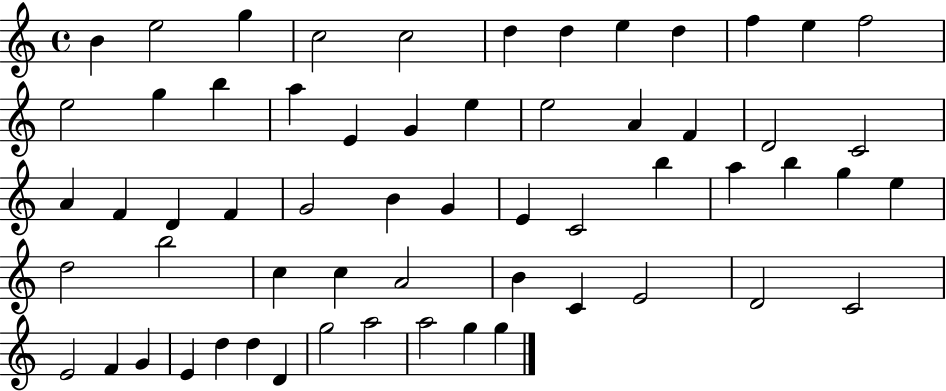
{
  \clef treble
  \time 4/4
  \defaultTimeSignature
  \key c \major
  b'4 e''2 g''4 | c''2 c''2 | d''4 d''4 e''4 d''4 | f''4 e''4 f''2 | \break e''2 g''4 b''4 | a''4 e'4 g'4 e''4 | e''2 a'4 f'4 | d'2 c'2 | \break a'4 f'4 d'4 f'4 | g'2 b'4 g'4 | e'4 c'2 b''4 | a''4 b''4 g''4 e''4 | \break d''2 b''2 | c''4 c''4 a'2 | b'4 c'4 e'2 | d'2 c'2 | \break e'2 f'4 g'4 | e'4 d''4 d''4 d'4 | g''2 a''2 | a''2 g''4 g''4 | \break \bar "|."
}